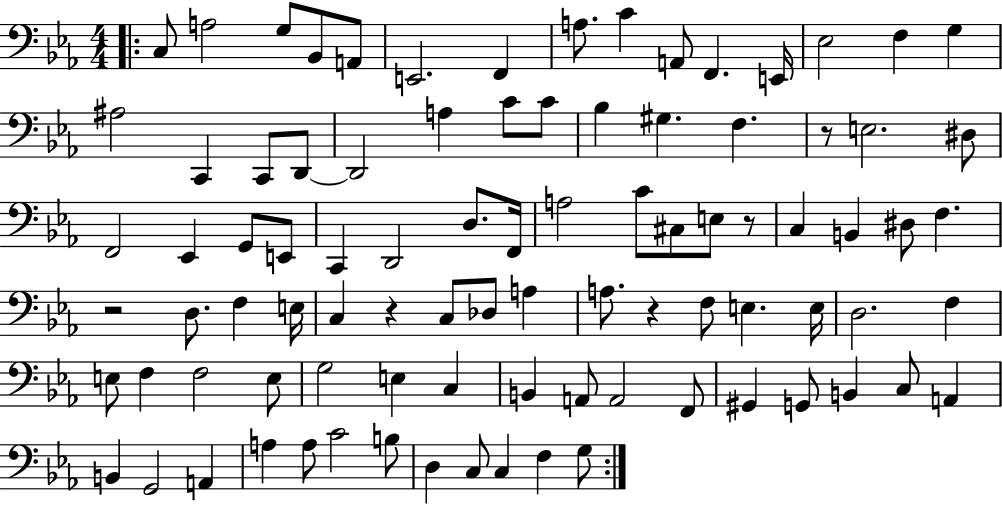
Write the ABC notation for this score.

X:1
T:
M:4/4
L:1/8
K:Eb clef=bass
|: C, =A,4 G, B,, =A,, | =E,,6 F,,2 | =A,3/2 C2 =A,, F,,3 =E,,/2 | E,4 F,2 G,2 |
^A,4 C,,2 C,, D,,- | D,,4 =A,2 C C | B,2 ^G,3 F,3 | z =E,6 ^D, |
F,,4 E,,2 G,, =E,, | C,,2 D,,4 D,3/2 F,,/2 | =A,4 C ^C, =E, z | C,2 =B,,2 ^D, F,3 |
z4 D,3/2 F,2 =E,/2 | C,2 z2 C, _D, =A,2 | =A,3/2 z2 F, =E,3 =E,/2 | D,6 F,2 |
=E, F,2 F,4 =E, | G,4 =E,2 C,2 | =B,,2 =A,, =A,,4 F,, | ^G,,2 =G,, =B,,2 C, =A,,2 |
=B,,2 G,,4 =A,,2 | =A,2 =A, C4 =B, | D,2 C, C,2 F,2 G, :|